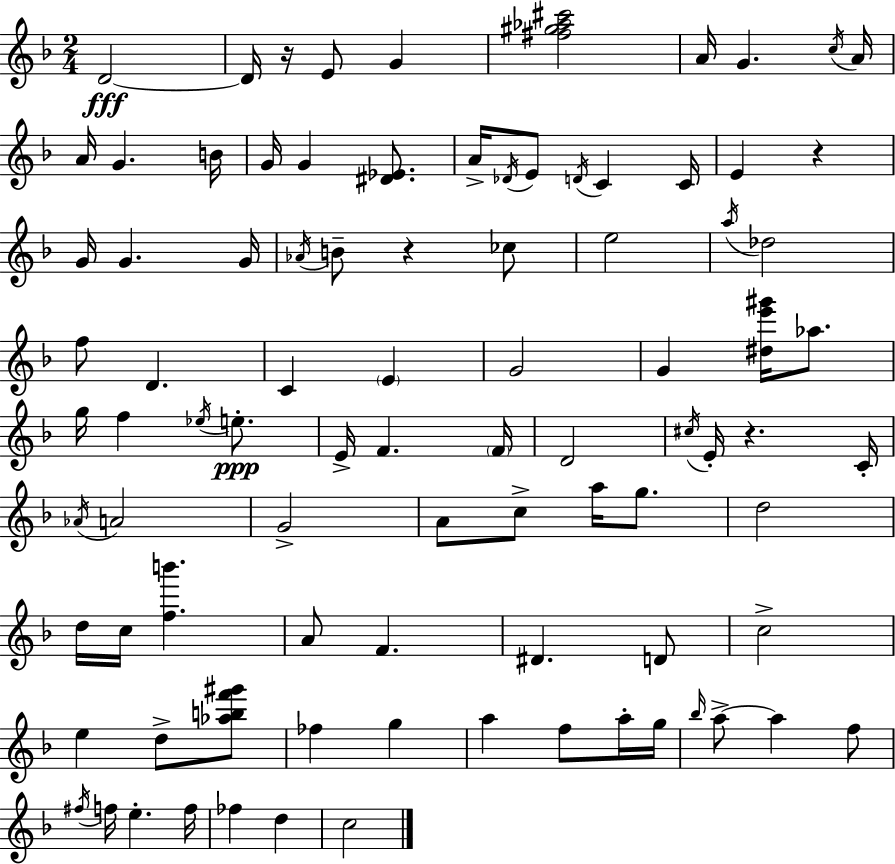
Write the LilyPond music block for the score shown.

{
  \clef treble
  \numericTimeSignature
  \time 2/4
  \key d \minor
  d'2~\fff | d'16 r16 e'8 g'4 | <fis'' gis'' aes'' cis'''>2 | a'16 g'4. \acciaccatura { c''16 } a'16 | \break a'16 g'4. b'16 | g'16 g'4 <dis' ees'>8. | a'16-> \acciaccatura { des'16 } e'8 \acciaccatura { d'16 } c'4 c'16 | e'4 r4 | \break g'16 g'4. g'16 | \acciaccatura { aes'16 } b'8-- r4 ces''8 | e''2 | \acciaccatura { a''16 } des''2 | \break f''8 d'4. | c'4 \parenthesize e'4 | g'2 | g'4 <dis'' e''' gis'''>16 aes''8. | \break g''16 f''4 \acciaccatura { ees''16 } e''8.-.\ppp | e'16-> f'4. \parenthesize f'16 | d'2 | \acciaccatura { cis''16 } e'16-. r4. c'16-. | \break \acciaccatura { aes'16 } a'2 | g'2-> | a'8 c''8-> a''16 g''8. | d''2 | \break d''16 c''16 <f'' b'''>4. | a'8 f'4. | dis'4. d'8 | c''2-> | \break e''4 d''8-> <aes'' b'' f''' gis'''>8 | fes''4 g''4 | a''4 f''8 a''16-. g''16 | \grace { bes''16 } a''8->~ a''4 f''8 | \break \acciaccatura { fis''16 } f''16 e''4.-. f''16 | fes''4 d''4 | c''2 | \bar "|."
}